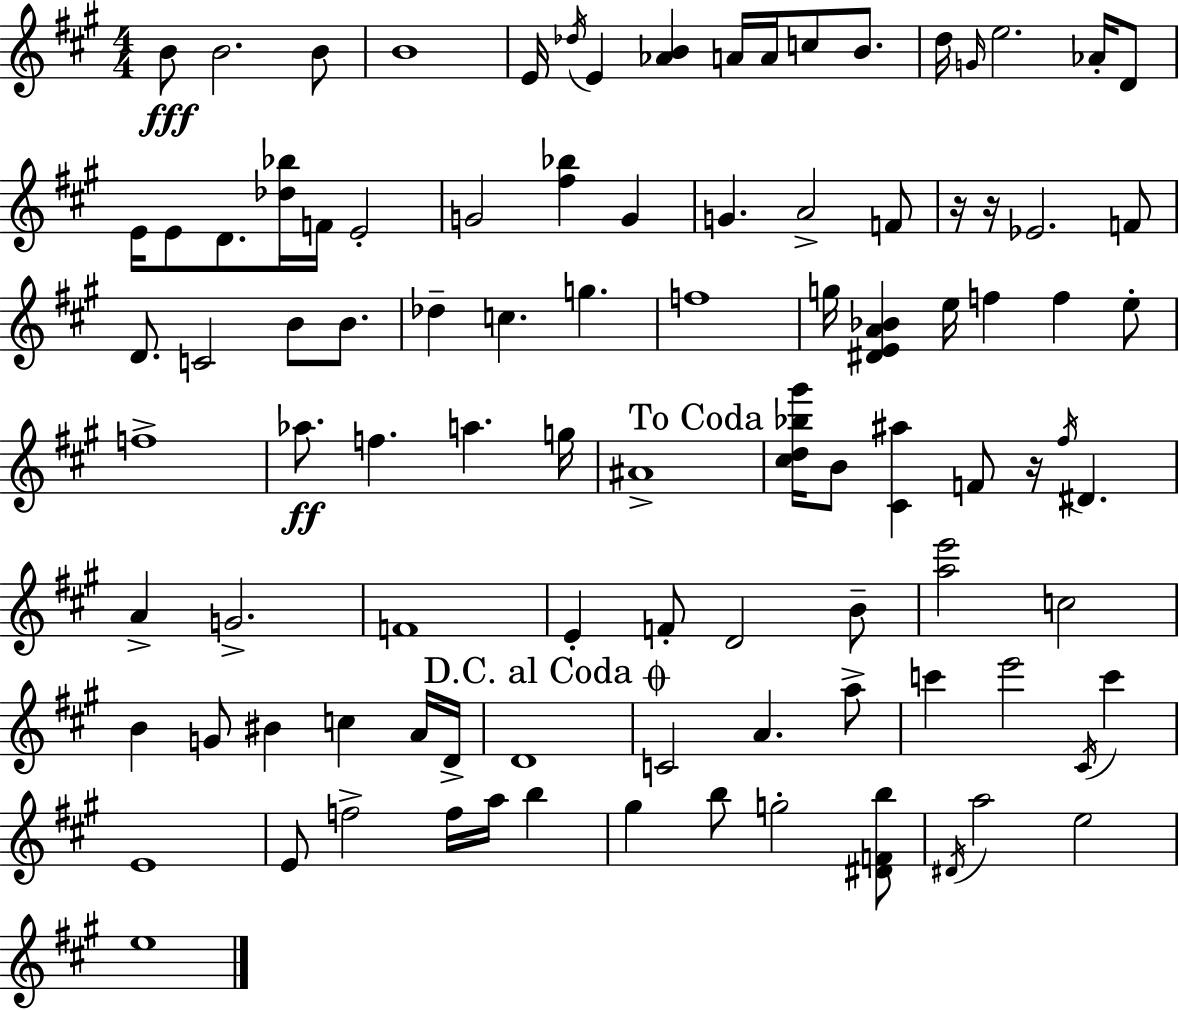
X:1
T:
M:4/4
L:1/8
K:A
!fff!B B6 B | B8 | E/2 {/_d/2} E2 [_AB]2 =A/2 =A/2 =c B3/2 | d/2 {=G/2} e6 ._A/2 D |
E/2 E D3/2 [_d_b]/2 =F/2 .E4 | =G4 [f_b]2 =G2 | =G3 !accent!A4 =F | z/2 z/2 _E6 =F |
D3/2 =C4 B B3/2 | !tenuto!_d2 =c3 =g3 | =f8 | =g/2 [^DEA_B]2 e/2 =f2 =f2 .e |
!accent!=f8 | !ff!_a3/2 =f3 =a3 =g/2 | !accent!^A8 "^To Coda"| [cd_bg']/2 =B [C^a]2 =F z/2 {/^f/2} ^D3 |
!accent!A2 !accent!=G6 | =F8 | .E2 .=F D4 !tenuto!B | [ae']4 =c4 |
B2 =G ^B2 =c2 A/2 !accent!D/2 | D8 "^D.C. al Coda"| !coda!=C4 A3 !accent!a | =c'2 e'4 {/^C/2} =c'2 |
E8 | E !accent!=f4 =f/2 a/2 b2 | g2 b .=g4 [^D=Fb] | {/^D/2} a4 e4 |
e8 |]